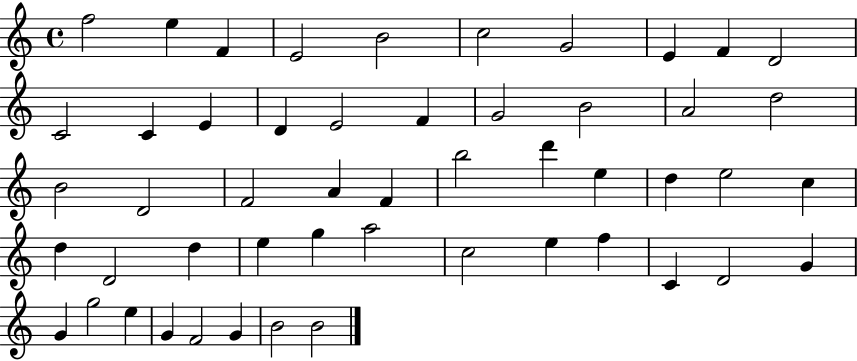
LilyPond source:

{
  \clef treble
  \time 4/4
  \defaultTimeSignature
  \key c \major
  f''2 e''4 f'4 | e'2 b'2 | c''2 g'2 | e'4 f'4 d'2 | \break c'2 c'4 e'4 | d'4 e'2 f'4 | g'2 b'2 | a'2 d''2 | \break b'2 d'2 | f'2 a'4 f'4 | b''2 d'''4 e''4 | d''4 e''2 c''4 | \break d''4 d'2 d''4 | e''4 g''4 a''2 | c''2 e''4 f''4 | c'4 d'2 g'4 | \break g'4 g''2 e''4 | g'4 f'2 g'4 | b'2 b'2 | \bar "|."
}